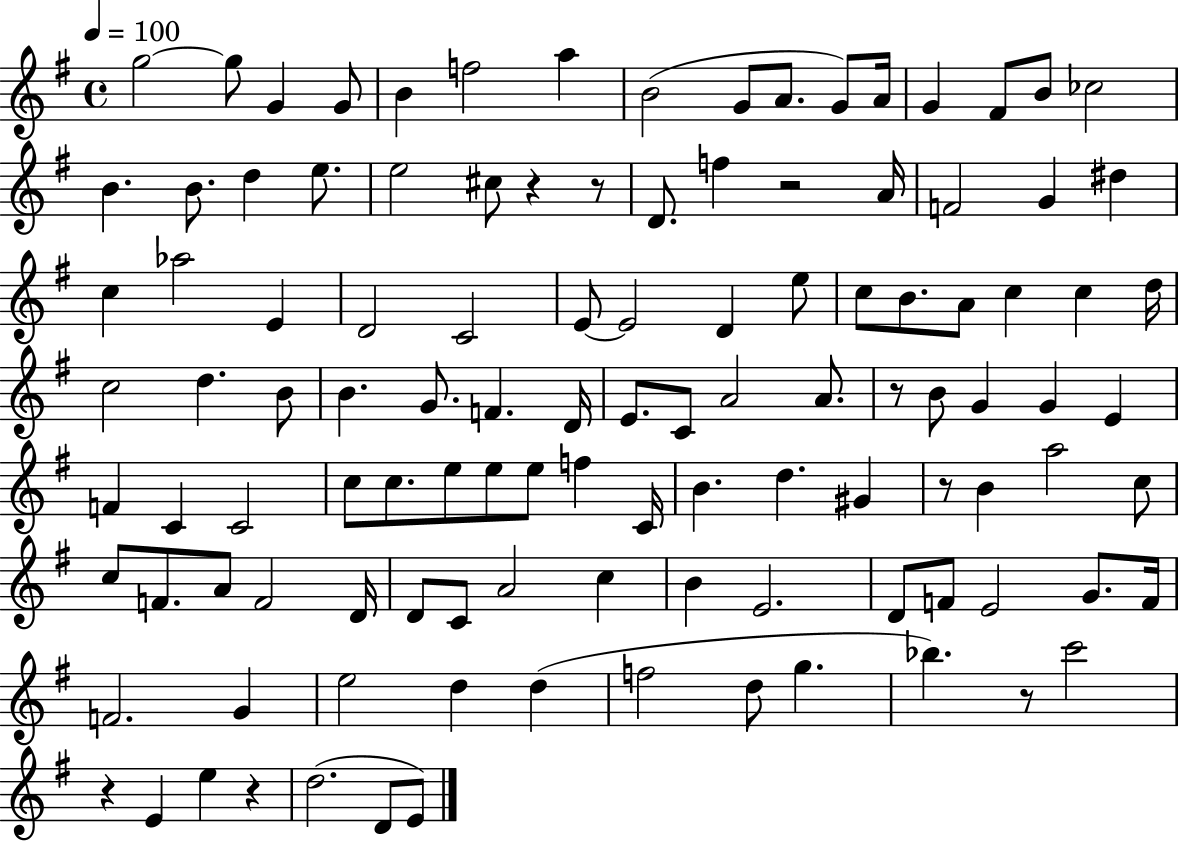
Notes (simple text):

G5/h G5/e G4/q G4/e B4/q F5/h A5/q B4/h G4/e A4/e. G4/e A4/s G4/q F#4/e B4/e Cb5/h B4/q. B4/e. D5/q E5/e. E5/h C#5/e R/q R/e D4/e. F5/q R/h A4/s F4/h G4/q D#5/q C5/q Ab5/h E4/q D4/h C4/h E4/e E4/h D4/q E5/e C5/e B4/e. A4/e C5/q C5/q D5/s C5/h D5/q. B4/e B4/q. G4/e. F4/q. D4/s E4/e. C4/e A4/h A4/e. R/e B4/e G4/q G4/q E4/q F4/q C4/q C4/h C5/e C5/e. E5/e E5/e E5/e F5/q C4/s B4/q. D5/q. G#4/q R/e B4/q A5/h C5/e C5/e F4/e. A4/e F4/h D4/s D4/e C4/e A4/h C5/q B4/q E4/h. D4/e F4/e E4/h G4/e. F4/s F4/h. G4/q E5/h D5/q D5/q F5/h D5/e G5/q. Bb5/q. R/e C6/h R/q E4/q E5/q R/q D5/h. D4/e E4/e